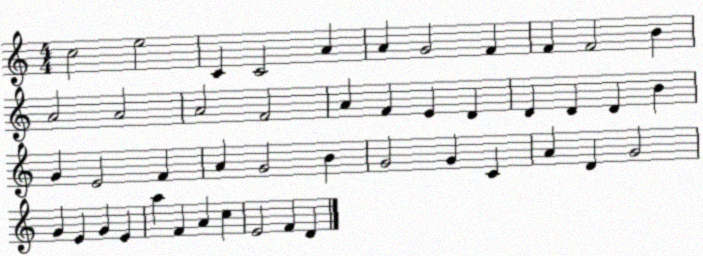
X:1
T:
M:4/4
L:1/8
K:C
c4 e4 | C2 C4 A2 | A2 G4 F2 | F2 F4 B2 |
A4 A4 | A4 F4 | A2 F2 E2 D2 | D2 D2 D2 B2 |
G2 E4 F2 | A2 G4 B2 | G4 G2 C2 | A2 D2 G4 |
G2 E2 G2 E2 | a2 F2 A2 c2 | E4 F2 D2 |]